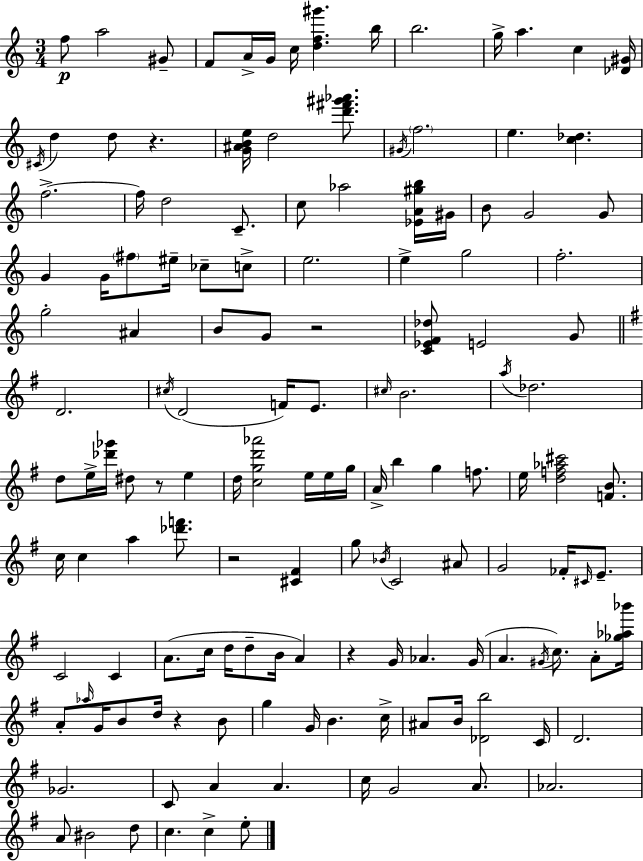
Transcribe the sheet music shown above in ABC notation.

X:1
T:
M:3/4
L:1/8
K:C
!p!f a4 !tenuto!^G | F !accent!A/2 G/2 c/2 [df^g']3 b/2 | b6 | !accent!g/2 a3 c2 [_D^G]/2 |
{/^C/2} d2 d z3 | [G^ABe]/2 d4 [d'^f'^g'_a']3/2 | {/^G/2} f6 | e3 [c_d]3 |
!accent!f6- | f/2 d4 !tenuto!C3/2 | c _a4 [_E=A^gb]/2 ^G/2 | B G4 G |
G2 G/2 ^f !tenuto!^e/2 !tenuto!_c !accent!=c | e6 | !accent!e2 g4 | .f6 |
.g4 ^A2 | B G z4 | [C_EF_d] =E4 G ||
K:G
D6 | {/^c/2} (D4 =F/2) E3/2 | {^c/2} B6 | {/a/2} _d6 |
d !accent!e/2 [_d'_g']/2 ^d z e2 | d/2 [cgd'_a']4 e/2 e/2 g/2 | !accent!A/2 b2 g2 =f3/2 | e/2 [d=f_a^c']4 [=FB]3/2 |
c/2 c2 a2 [_d'=f']3/2 | z4 [^CF]2 | g {/_B/2} C4 ^A | G4 ._F/2 {^C/2} !tenuto!E3/2 |
C4 C2 | (A3/2 c/2 d/2 !tenuto!d B/2 A2) | z2 G/2 _A3 (G/2 | A3 {/^G/2} c3/2) .A [_g_a_b']/2 |
.A {_a/2} G/2 B d/2 z2 B | g2 G/2 B3 !accent!c/2 | ^A B/2 [_Db]4 C/2 | D6 |
_G6 | C A2 A3 | c/2 G4 A3/2 | _A6 |
A ^B4 d | c3 !accent!c2 .e |]